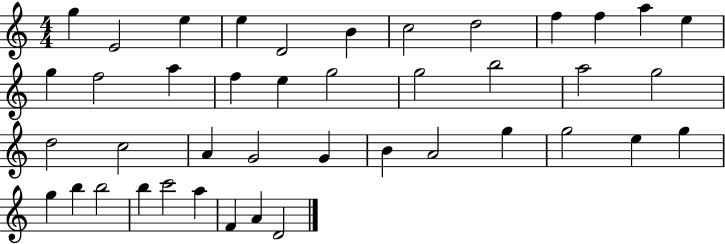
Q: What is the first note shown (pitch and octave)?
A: G5